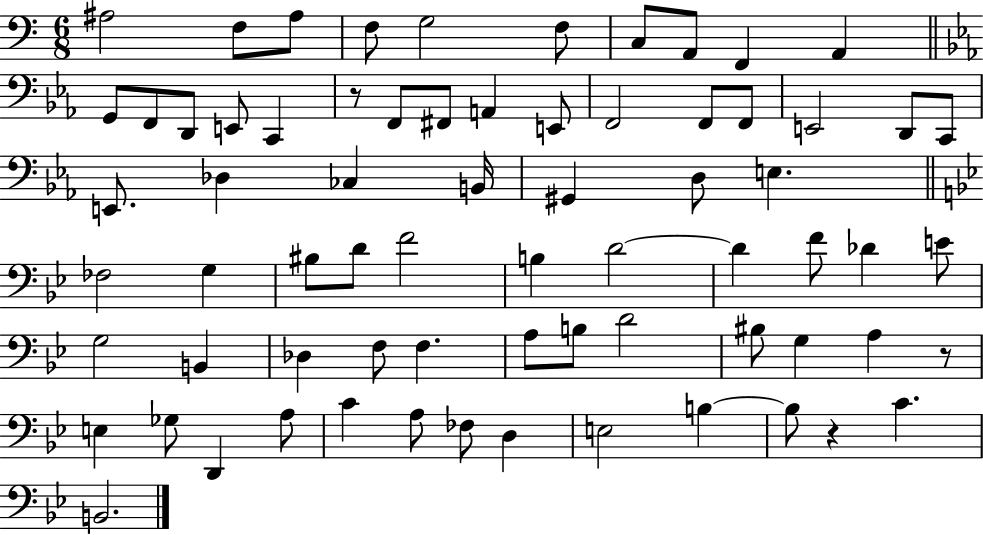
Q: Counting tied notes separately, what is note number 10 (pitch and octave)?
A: A2